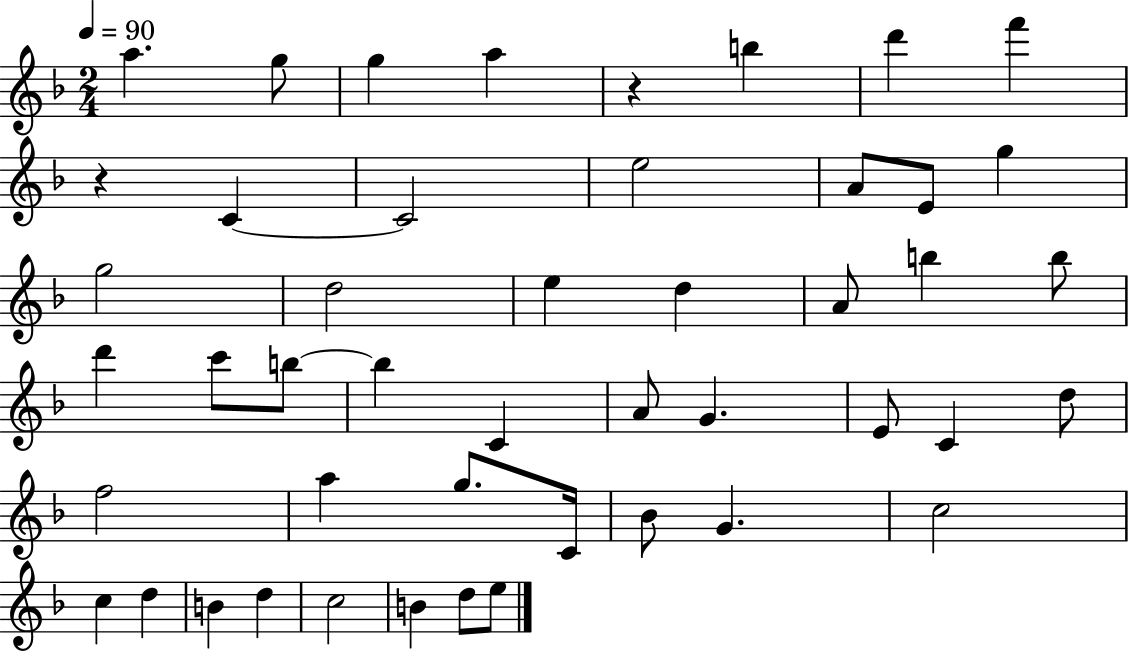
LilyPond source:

{
  \clef treble
  \numericTimeSignature
  \time 2/4
  \key f \major
  \tempo 4 = 90
  a''4. g''8 | g''4 a''4 | r4 b''4 | d'''4 f'''4 | \break r4 c'4~ | c'2 | e''2 | a'8 e'8 g''4 | \break g''2 | d''2 | e''4 d''4 | a'8 b''4 b''8 | \break d'''4 c'''8 b''8~ | b''4 c'4 | a'8 g'4. | e'8 c'4 d''8 | \break f''2 | a''4 g''8. c'16 | bes'8 g'4. | c''2 | \break c''4 d''4 | b'4 d''4 | c''2 | b'4 d''8 e''8 | \break \bar "|."
}